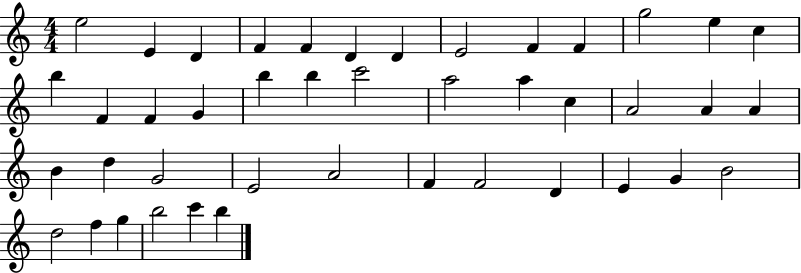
E5/h E4/q D4/q F4/q F4/q D4/q D4/q E4/h F4/q F4/q G5/h E5/q C5/q B5/q F4/q F4/q G4/q B5/q B5/q C6/h A5/h A5/q C5/q A4/h A4/q A4/q B4/q D5/q G4/h E4/h A4/h F4/q F4/h D4/q E4/q G4/q B4/h D5/h F5/q G5/q B5/h C6/q B5/q